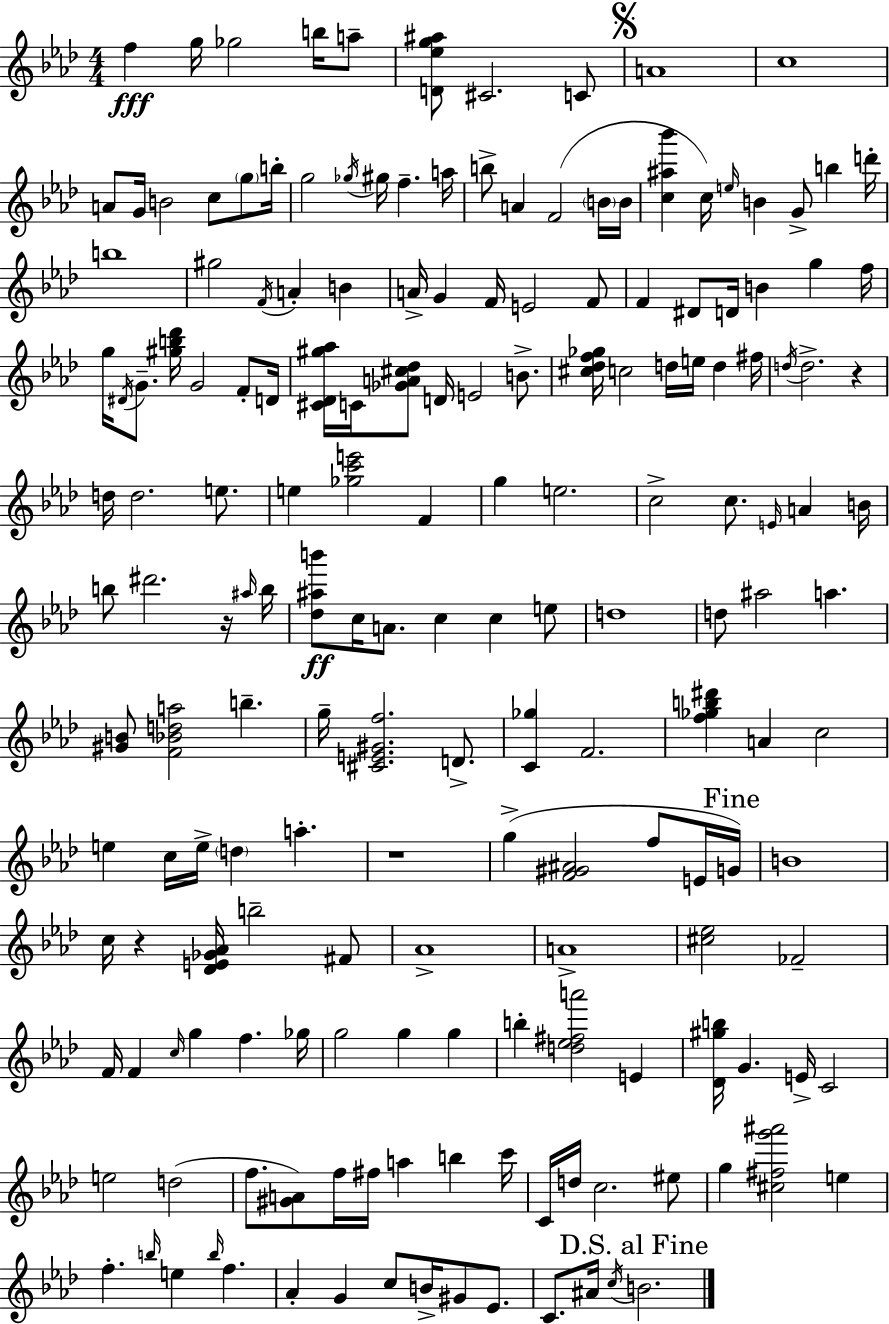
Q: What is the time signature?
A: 4/4